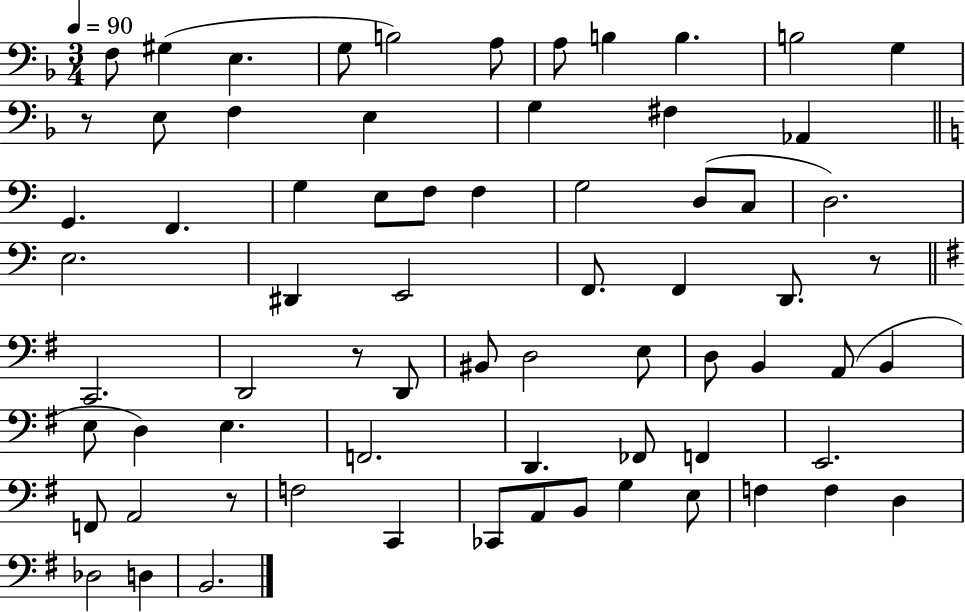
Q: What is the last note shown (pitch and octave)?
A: B2